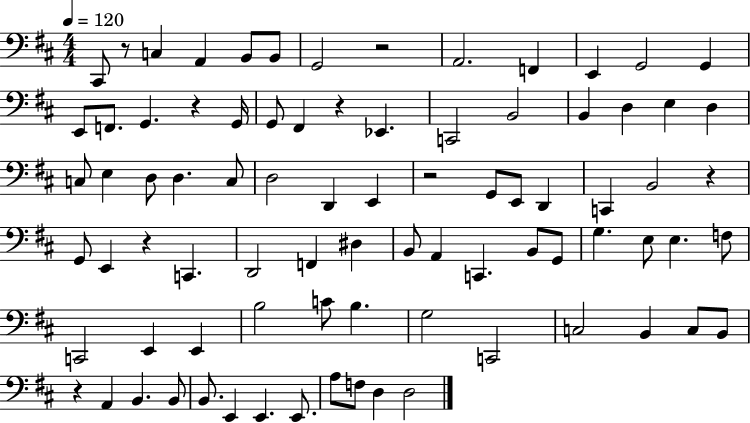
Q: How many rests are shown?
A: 8